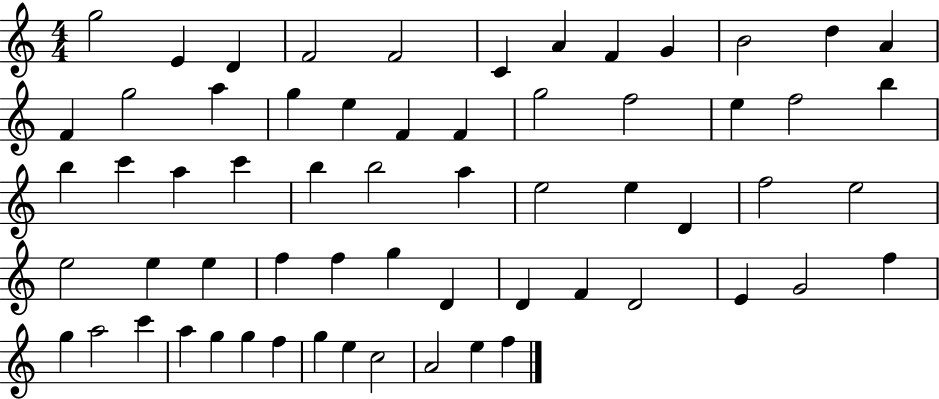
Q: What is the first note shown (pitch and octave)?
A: G5